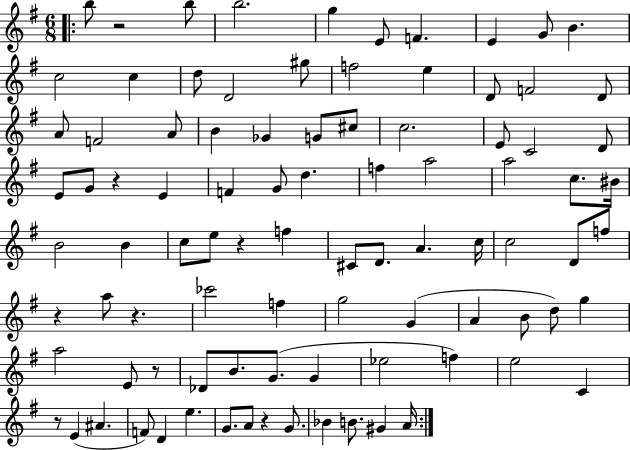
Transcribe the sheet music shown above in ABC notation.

X:1
T:
M:6/8
L:1/8
K:G
|: b z4 b | b6 | g2 E =F3 | E2 G B3 |
c4 c2 | d D4 ^g | =f4 e2 | D =F4 D |
A =F4 A | B2 _G2 =G ^c | c6 | E C4 D |
E G z2 E2 | =F2 G d3 | =f2 a4 | a4 c3/2 ^B/2 |
B4 B2 | c e z2 =f2 | ^C D3/2 A3 =c/2 | c4 D =f |
z2 a z3 | _c'4 =f2 | g4 (G2 | A2 B d) g2 |
a4 E z | _D B3/2 (G3/2 G2 | _e4 =f2) | e4 C2 |
z (E2 ^A3 | =F) D2 e3 | G3/2 A z2 G3/2 | _B2 =B3/2 ^G2 A/2 :|